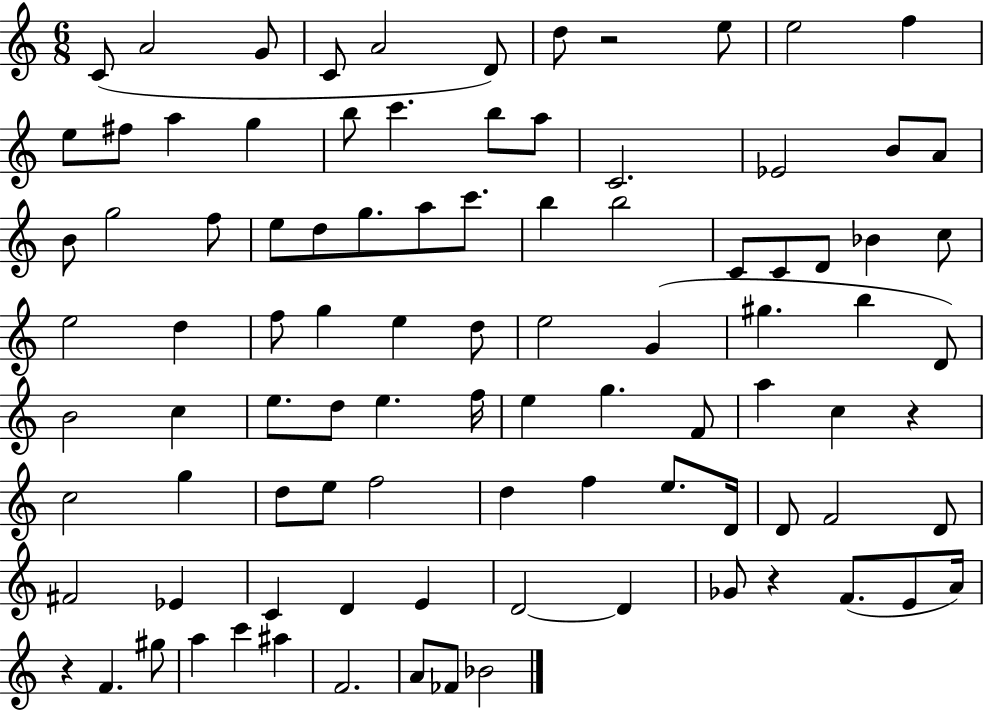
{
  \clef treble
  \numericTimeSignature
  \time 6/8
  \key c \major
  c'8( a'2 g'8 | c'8 a'2 d'8) | d''8 r2 e''8 | e''2 f''4 | \break e''8 fis''8 a''4 g''4 | b''8 c'''4. b''8 a''8 | c'2. | ees'2 b'8 a'8 | \break b'8 g''2 f''8 | e''8 d''8 g''8. a''8 c'''8. | b''4 b''2 | c'8 c'8 d'8 bes'4 c''8 | \break e''2 d''4 | f''8 g''4 e''4 d''8 | e''2 g'4( | gis''4. b''4 d'8) | \break b'2 c''4 | e''8. d''8 e''4. f''16 | e''4 g''4. f'8 | a''4 c''4 r4 | \break c''2 g''4 | d''8 e''8 f''2 | d''4 f''4 e''8. d'16 | d'8 f'2 d'8 | \break fis'2 ees'4 | c'4 d'4 e'4 | d'2~ d'4 | ges'8 r4 f'8.( e'8 a'16) | \break r4 f'4. gis''8 | a''4 c'''4 ais''4 | f'2. | a'8 fes'8 bes'2 | \break \bar "|."
}